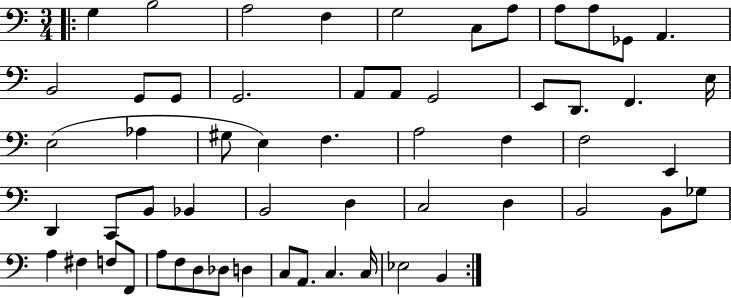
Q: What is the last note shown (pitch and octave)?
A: B2